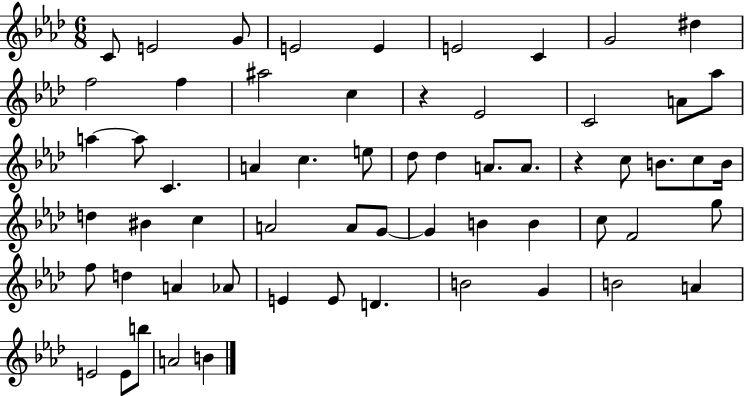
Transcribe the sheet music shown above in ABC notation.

X:1
T:
M:6/8
L:1/8
K:Ab
C =E4 G | =E4 =E2 | =E4 C2 | G4 ^d2 |
f4 f2 | ^a4 c2 | z2 E4 | C4 =A _a |
=a2- =a C3 | =A2 c3 =e | d d2 =A3/2 =A3/2 | z2 c =B3/2 c =B/2 |
=d2 ^B2 c2 | =A4 =A G- | G2 =B2 =B2 | c F4 g |
f =d2 =A2 _A | =E2 =E =D3 | =B4 G2 | =B4 =A2 |
=E4 =E =b | =A4 =B2 |]